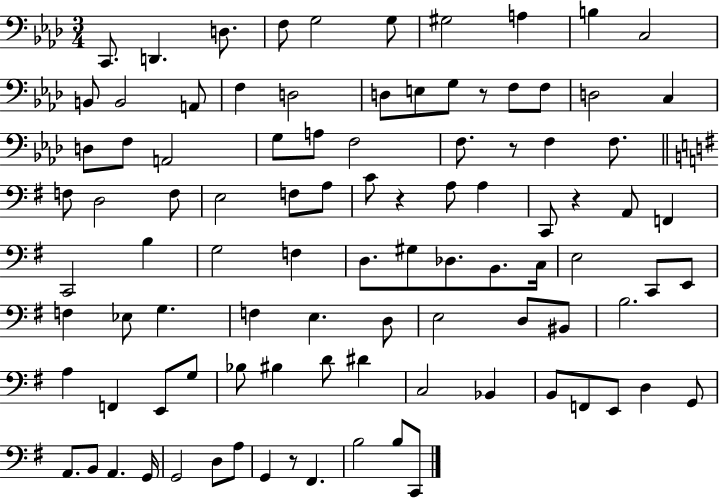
C2/e. D2/q. D3/e. F3/e G3/h G3/e G#3/h A3/q B3/q C3/h B2/e B2/h A2/e F3/q D3/h D3/e E3/e G3/e R/e F3/e F3/e D3/h C3/q D3/e F3/e A2/h G3/e A3/e F3/h F3/e. R/e F3/q F3/e. F3/e D3/h F3/e E3/h F3/e A3/e C4/e R/q A3/e A3/q C2/e R/q A2/e F2/q C2/h B3/q G3/h F3/q D3/e. G#3/e Db3/e. B2/e. C3/s E3/h C2/e E2/e F3/q Eb3/e G3/q. F3/q E3/q. D3/e E3/h D3/e B#2/e B3/h. A3/q F2/q E2/e G3/e Bb3/e B#3/q D4/e D#4/q C3/h Bb2/q B2/e F2/e E2/e D3/q G2/e A2/e. B2/e A2/q. G2/s G2/h D3/e A3/e G2/q R/e F#2/q. B3/h B3/e C2/e